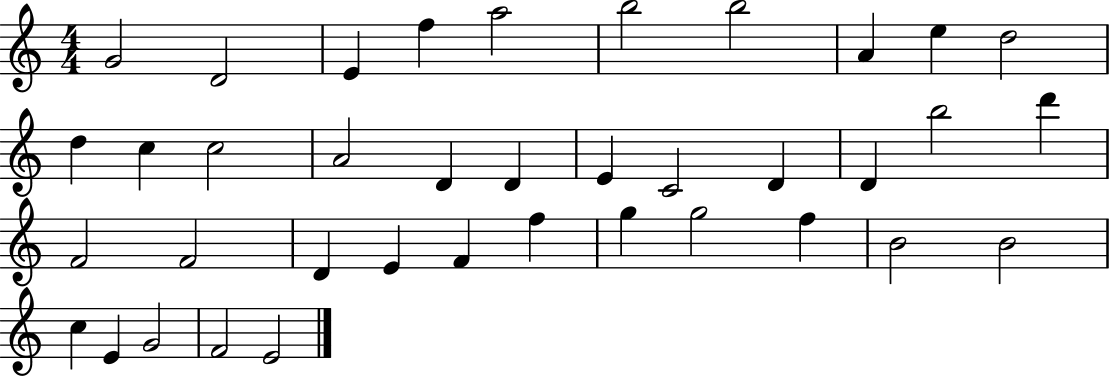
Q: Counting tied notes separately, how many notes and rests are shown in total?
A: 38